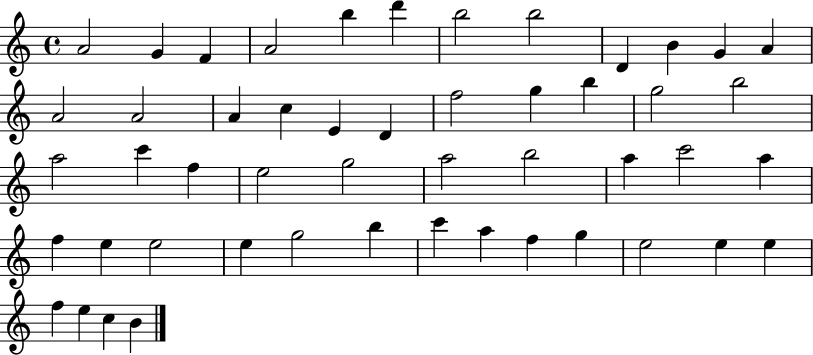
X:1
T:
M:C
L:1/8
K:C
A4 G2 F2 | A4 b2 d'2 | b4 b4 | D2 B2 G2 A2 |
A4 A4 | A2 c2 E2 D2 | f4 g2 b2 | g4 b4 |
a4 c'2 f2 | e4 g4 | a4 b4 | a2 c'4 a2 |
f2 e2 e4 | e2 g4 b2 | c'2 a2 f2 g2 | e4 e2 e2 |
f2 e2 c2 B2 |]